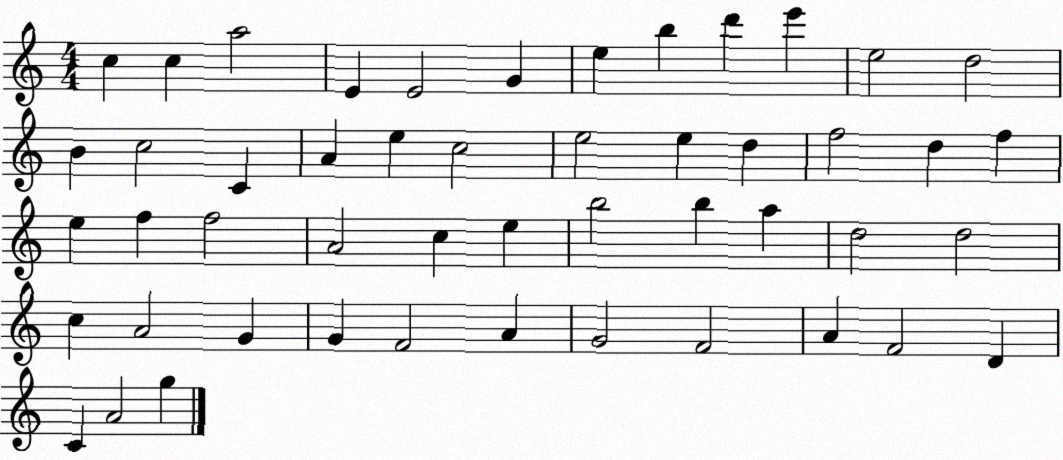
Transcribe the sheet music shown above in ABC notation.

X:1
T:
M:4/4
L:1/8
K:C
c2 c2 a4 | E2 E4 G2 | e2 b2 d'2 e'2 | e4 d4 |
B2 c4 C2 | A2 e2 c4 | e4 e2 d2 | f4 d2 f2 |
e2 f2 f4 | A4 c2 e2 | b4 b2 a2 | d4 d4 |
c2 A4 G2 | G2 F4 A2 | G4 F4 | A2 F4 D2 |
C2 A4 g2 |]